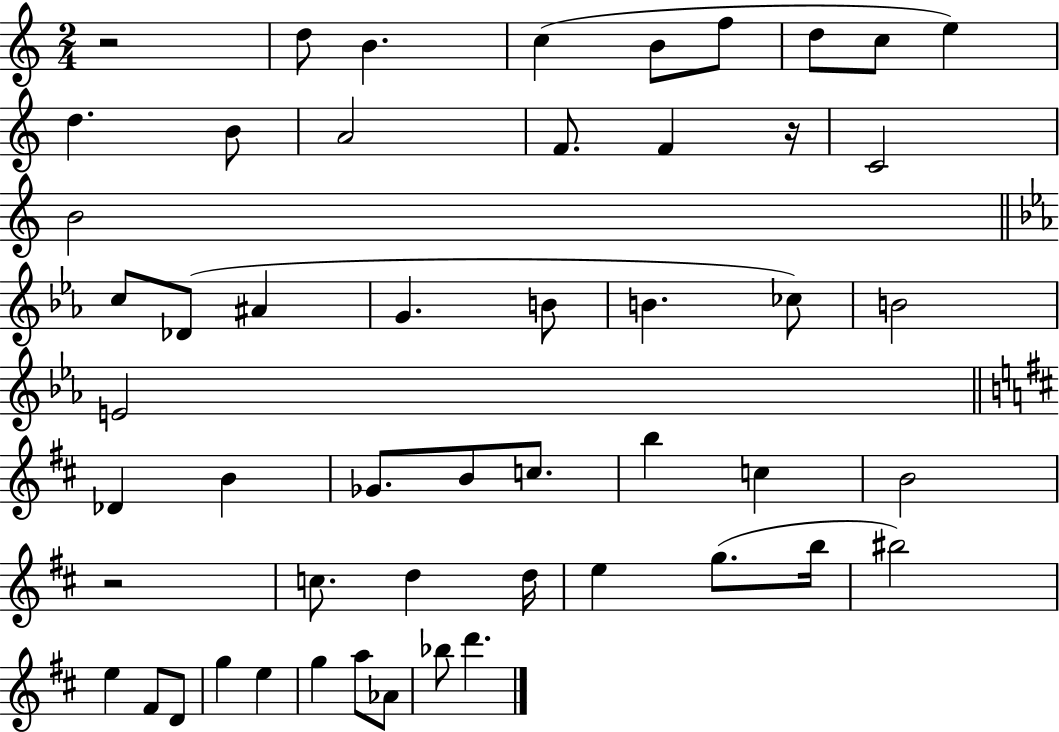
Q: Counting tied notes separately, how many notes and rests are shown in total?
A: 52